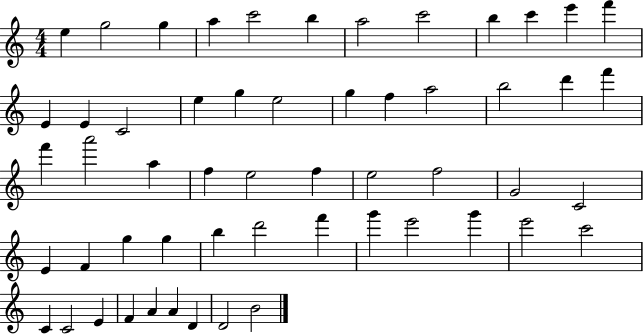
X:1
T:
M:4/4
L:1/8
K:C
e2 g4 g2 | a2 c'4 b2 | a4 c'4 | b2 c'2 e'2 f'2 |
E2 E2 C4 | e2 g2 e4 | g2 f2 a4 | b4 d'2 f'2 |
f'2 a'4 a2 | f2 e4 f2 | e4 f4 | G4 C4 |
E2 F2 g2 g2 | b2 d'4 f'2 | g'2 e'4 g'2 | e'4 c'4 |
C2 C4 E2 | F2 A2 A2 D2 | D4 B4 |]